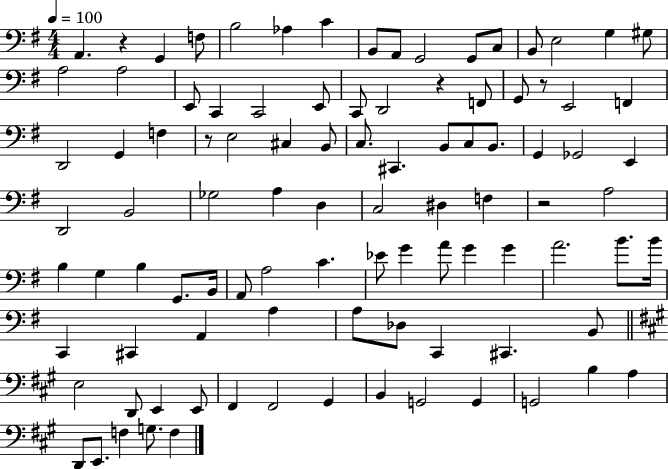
X:1
T:
M:4/4
L:1/8
Q:1/4=100
K:G clef=bass
A,,3 z2 G,,2 =F, | B,4 _A,2 C2 | B,, A,, G,,4 G,, C, | B,, E,4 G,2 ^G, |
A,4 A,4 | E,, C,,2 C,,4 E,, | C,, D,,4 z2 =F,, | G,, z E,,4 =F,,2 |
D,,4 G,,2 =F,2 | z E,4 ^C,2 B,, | C,3/2 ^C,,3 B,, =C, B,,3/2 | G,,2 _G,,4 E,,2 |
D,,4 B,,4 | _G,4 A,2 D,2 | C,4 ^D,2 =F,2 | z4 A,4 |
B,2 G,2 B,2 G,,3/2 B,,/2 | A,, A,4 C3 | _E G2 A G2 G2 | A6 B3/2 B/2 |
C,,2 ^C,,2 A,,2 A,2 | A, _D, C,,2 ^C,,3 B,, ||
K:A clef=bass
E,4 D,, E,,2 E,, | F,,2 F,,4 G,,2 | B,,2 =G,,4 =G,,2 | =G,,4 B,2 A,2 |
D,, E,,3/2 =F,2 =G,3/2 =F,2 |]